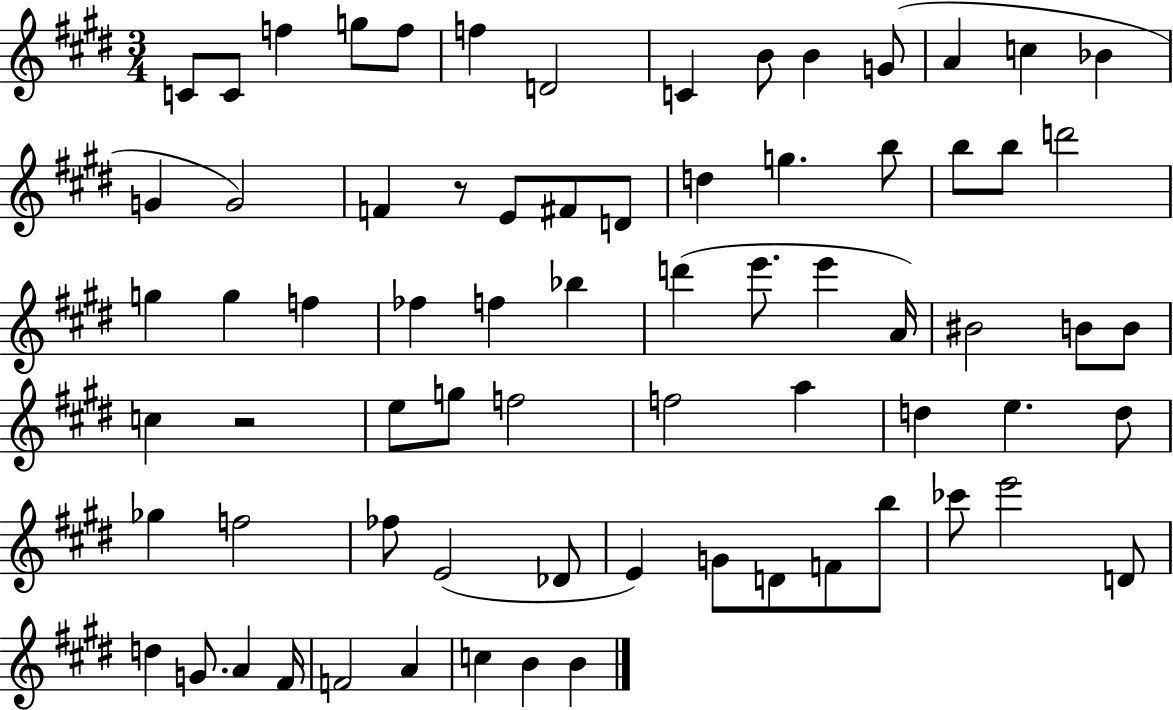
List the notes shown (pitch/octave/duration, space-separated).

C4/e C4/e F5/q G5/e F5/e F5/q D4/h C4/q B4/e B4/q G4/e A4/q C5/q Bb4/q G4/q G4/h F4/q R/e E4/e F#4/e D4/e D5/q G5/q. B5/e B5/e B5/e D6/h G5/q G5/q F5/q Fb5/q F5/q Bb5/q D6/q E6/e. E6/q A4/s B#4/h B4/e B4/e C5/q R/h E5/e G5/e F5/h F5/h A5/q D5/q E5/q. D5/e Gb5/q F5/h Fb5/e E4/h Db4/e E4/q G4/e D4/e F4/e B5/e Cb6/e E6/h D4/e D5/q G4/e. A4/q F#4/s F4/h A4/q C5/q B4/q B4/q